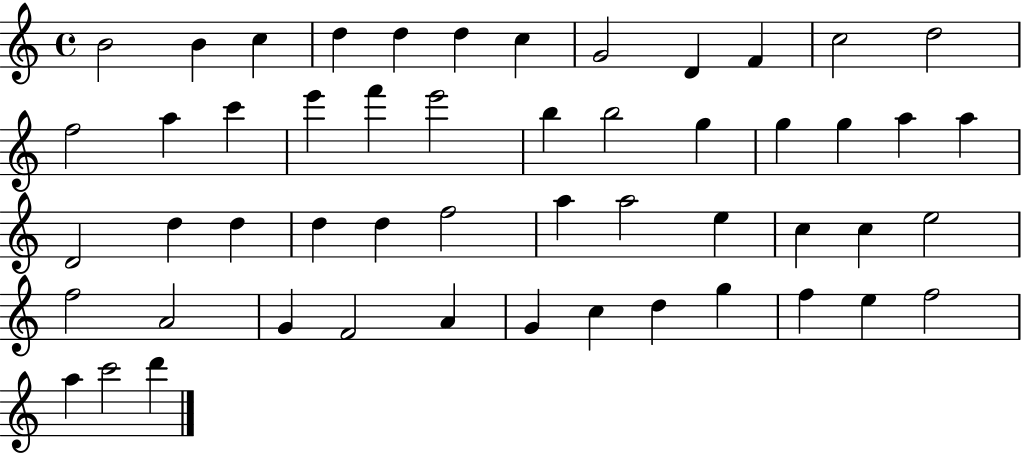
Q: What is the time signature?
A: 4/4